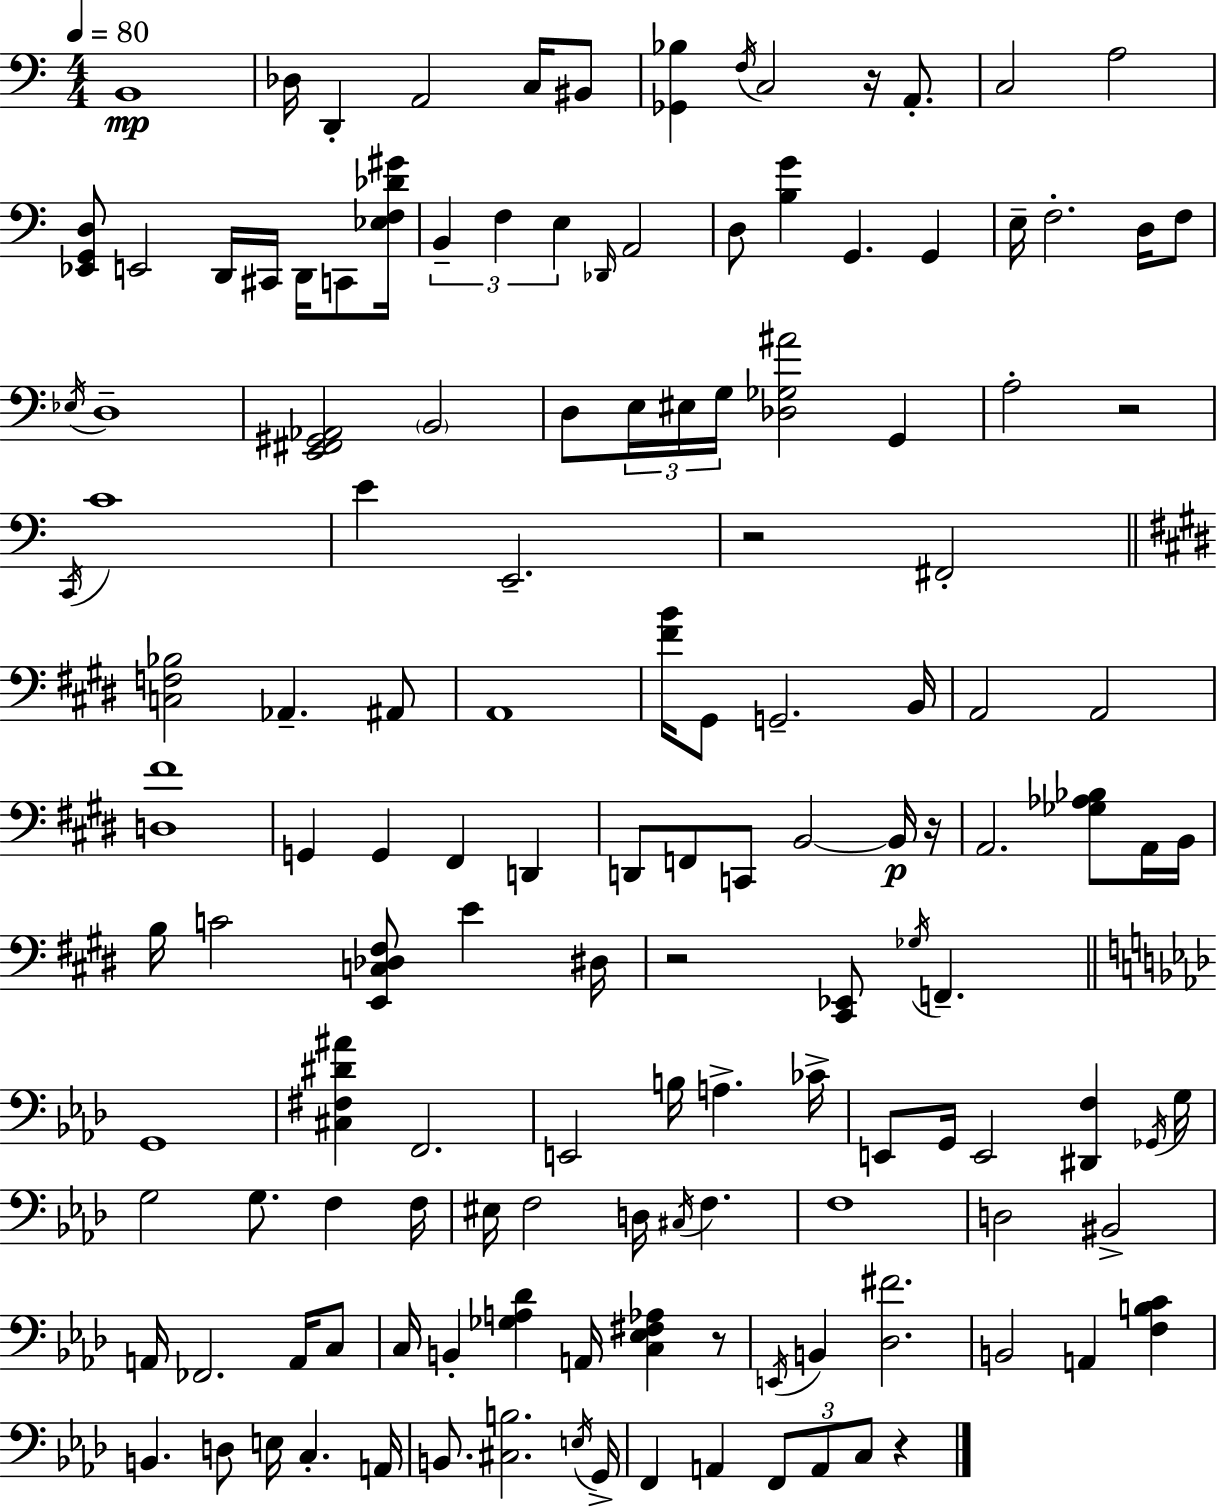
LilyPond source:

{
  \clef bass
  \numericTimeSignature
  \time 4/4
  \key a \minor
  \tempo 4 = 80
  b,1\mp | des16 d,4-. a,2 c16 bis,8 | <ges, bes>4 \acciaccatura { f16 } c2 r16 a,8.-. | c2 a2 | \break <ees, g, d>8 e,2 d,16 cis,16 d,16 c,8 <ees f des' gis'>16 | \tuplet 3/2 { b,4-- f4 e4 } \grace { des,16 } a,2 | d8 <b g'>4 g,4. g,4 | e16-- f2.-. d16 f8 | \break \acciaccatura { ees16 } d1-- | <e, fis, gis, aes,>2 \parenthesize b,2 | d8 \tuplet 3/2 { e16 eis16 g16 } <des ges ais'>2 g,4 | a2-. r2 | \break \acciaccatura { c,16 } c'1 | e'4 e,2.-- | r2 fis,2-. | \bar "||" \break \key e \major <c f bes>2 aes,4.-- ais,8 | a,1 | <fis' b'>16 gis,8 g,2.-- b,16 | a,2 a,2 | \break <d fis'>1 | g,4 g,4 fis,4 d,4 | d,8 f,8 c,8 b,2~ b,16\p r16 | a,2. <ges aes bes>8 a,16 b,16 | \break b16 c'2 <e, c des fis>8 e'4 dis16 | r2 <cis, ees,>8 \acciaccatura { ges16 } f,4.-- | \bar "||" \break \key aes \major g,1 | <cis fis dis' ais'>4 f,2. | e,2 b16 a4.-> ces'16-> | e,8 g,16 e,2 <dis, f>4 \acciaccatura { ges,16 } g16 | \break g2 g8. f4 f16 | eis16 f2 d16 \acciaccatura { cis16 } f4. | f1 | d2 bis,2-> | \break a,16 fes,2. a,16 c8 | c16 b,4-. <ges a des'>4 a,16 <c ees fis aes>4 r8 | \acciaccatura { e,16 } b,4 <des fis'>2. | b,2 a,4 <f b c'>4 | \break b,4. d8 e16 c4.-. a,16 | b,8. <cis b>2. \acciaccatura { e16 } g,16-> | f,4 a,4 \tuplet 3/2 { f,8 a,8 c8 } r4 | \bar "|."
}